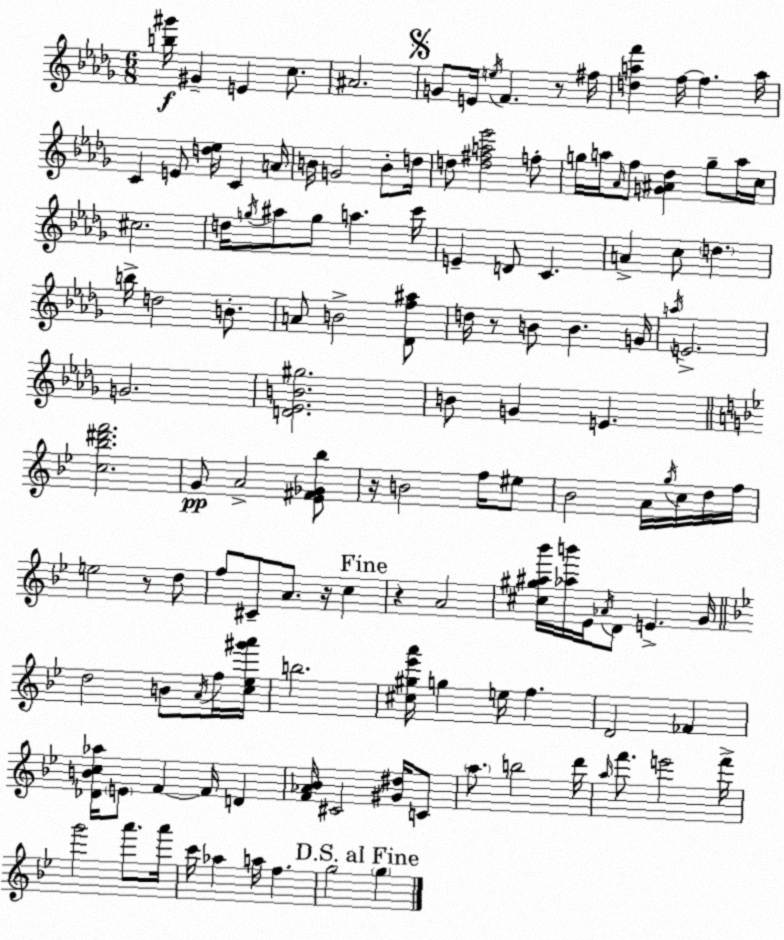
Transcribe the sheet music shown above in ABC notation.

X:1
T:
M:6/8
L:1/8
K:Bbm
!f![=b^g']/2 !tenuto!^G2 =E2 c3/2 | ^A6 !segno!| =G =E/2 {/=e/2} F3 z ^f/2 | [=d=af']2 f/2- f3 =a/2 |
C2 =E [=d_e]/2 C2 =A/2 | =B/2 =G4 .=B =d/2 | =d [=d^f=ae']4 .=f | =g/2 =a/2 {_A/2} f [=G^Ad]2 !tenuto!=g =a/2 c/2 |
^c6 | =d/2 {/=g/2} ^a =g =a3 c'/2 | !tenuto!=E2 =D C3 | !accent!=A2 c =d3 |
!accent!=b/2 =d4 .=B3/2 | =A !accent!=B4 [Df^a] | =d/2 z =B =B3 =G/2 | {/=a/2} !accent!=E6 |
=G6 | [=DE=B^g]6 | =B =G2 =E3 ||
K:Gm
[cb^d'f']6 | !pp!G !accent!A4 [E^F_Gb] | z/2 =B4 f/2 ^e | B4 A/2 {/g/2} c/2 d/2 f/2 |
=e4 z d | f !tenuto!^C A3/2 z/2 =c2 "^Fine"| z2 A4 | [^c^g^ab']/2 [_a=b']/2 E/2 {/_A/2} D !accent!=E3 =G/2 ||
K:Bb
d4 =B {/A/2} f/2 [ce^g'a']/2 | =b6 | [^c^ge'a']/2 =g2 =e/2 f3 | D4 _F2 |
[_D=Bc_a]/2 =E F2- F/2 =D2 | [F_AB]/2 ^C4 [^G^d]/2 =C | a3/2 =b4 d'/2 | {a/2} f'3/2 =e'4 !accent!f'/2 |
g'4 a'3/2 a'/2 | c'/2 _a2 =a/2 f3 | g4 g2 "^D.S. al Fine"|]